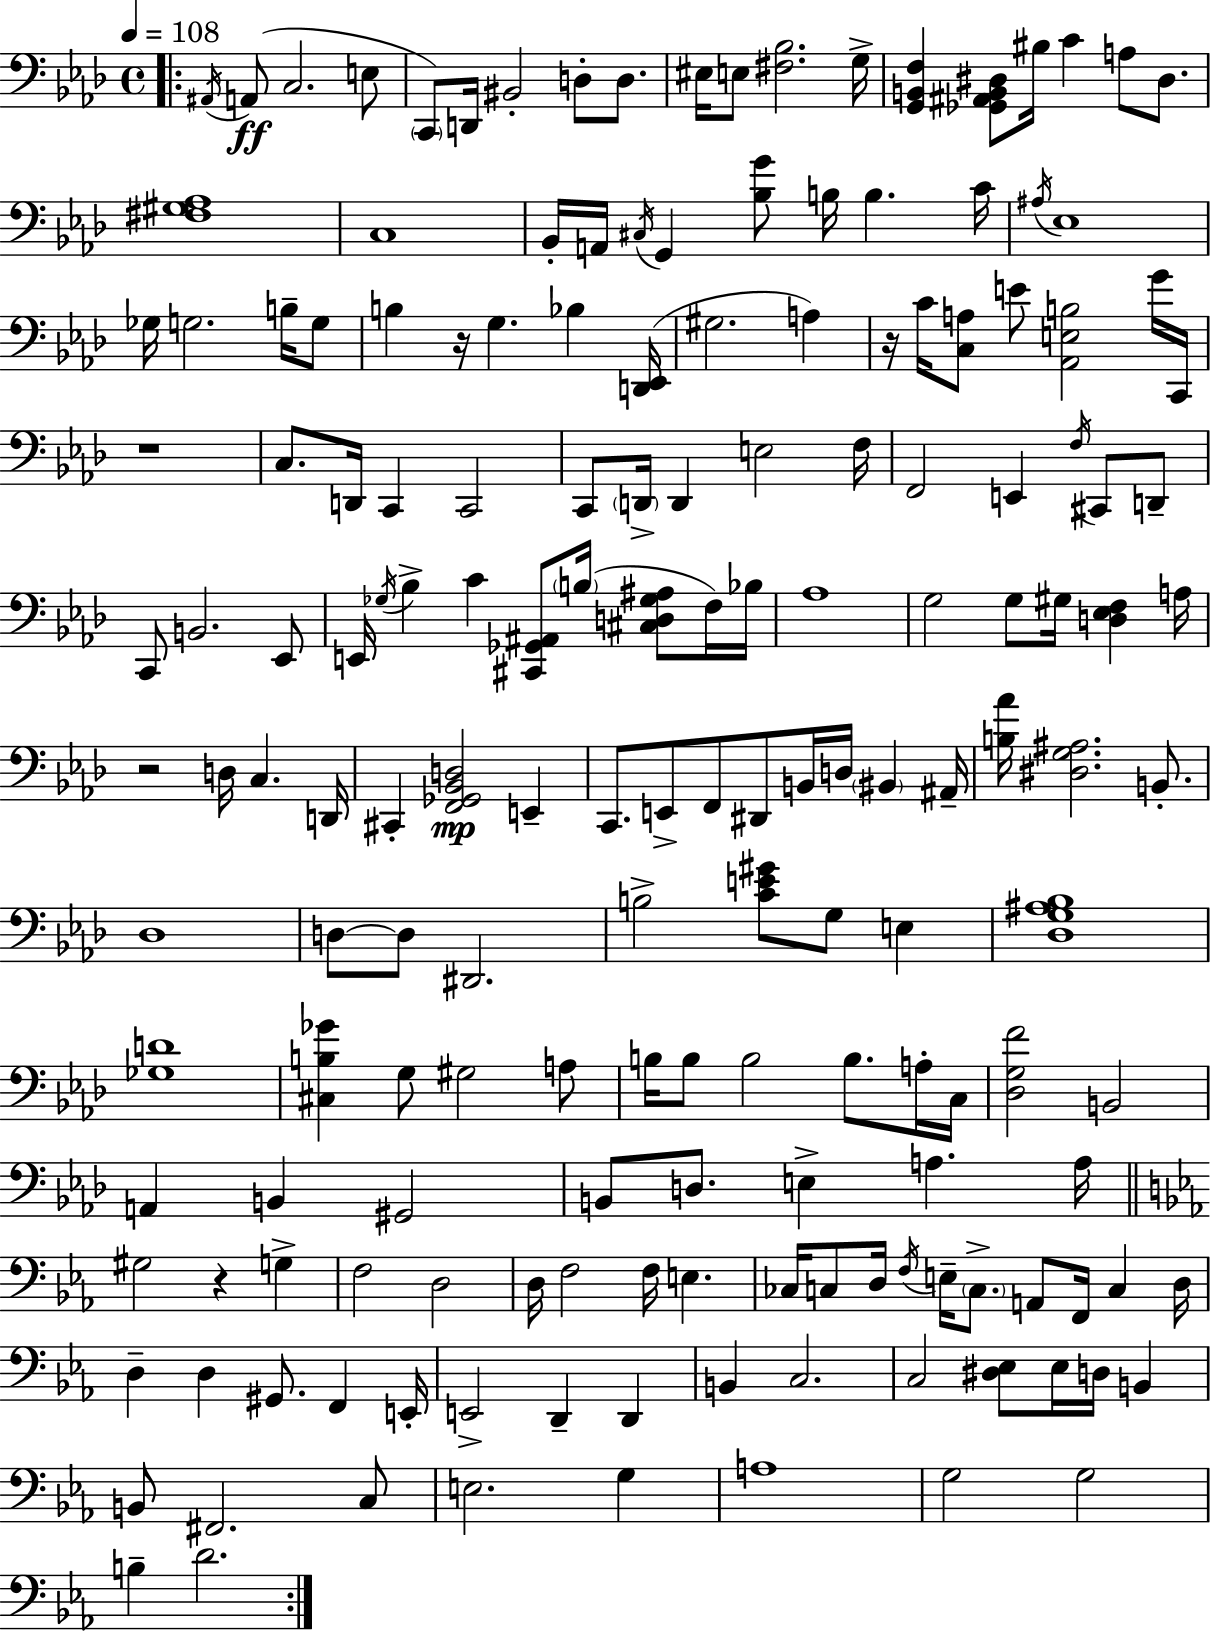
{A#2/s} A2/e C3/h. E3/e C2/e D2/s B#2/h D3/e D3/e. E#3/s E3/e [F#3,Bb3]/h. G3/s [G2,B2,F3]/q [Gb2,A#2,B2,D#3]/e B#3/s C4/q A3/e D#3/e. [F#3,G#3,Ab3]/w C3/w Bb2/s A2/s {C#3/s} G2/q [Bb3,G4]/e B3/s B3/q. C4/s {A#3/s} Eb3/w Gb3/s G3/h. B3/s G3/e B3/q R/s G3/q. Bb3/q [D2,Eb2]/s G#3/h. A3/q R/s C4/s [C3,A3]/e E4/e [Ab2,E3,B3]/h G4/s C2/s R/w C3/e. D2/s C2/q C2/h C2/e D2/s D2/q E3/h F3/s F2/h E2/q {F3/s} C#2/e D2/e C2/e B2/h. Eb2/e E2/s {Gb3/s} Bb3/q C4/q [C#2,Gb2,A#2]/e B3/s [C#3,D3,Gb3,A#3]/e F3/s Bb3/s Ab3/w G3/h G3/e G#3/s [D3,Eb3,F3]/q A3/s R/h D3/s C3/q. D2/s C#2/q [F2,Gb2,Bb2,D3]/h E2/q C2/e. E2/e F2/e D#2/e B2/s D3/s B#2/q A#2/s [B3,Ab4]/s [D#3,G3,A#3]/h. B2/e. Db3/w D3/e D3/e D#2/h. B3/h [C4,E4,G#4]/e G3/e E3/q [Db3,G3,A#3,Bb3]/w [Gb3,D4]/w [C#3,B3,Gb4]/q G3/e G#3/h A3/e B3/s B3/e B3/h B3/e. A3/s C3/s [Db3,G3,F4]/h B2/h A2/q B2/q G#2/h B2/e D3/e. E3/q A3/q. A3/s G#3/h R/q G3/q F3/h D3/h D3/s F3/h F3/s E3/q. Cb3/s C3/e D3/s {F3/s} E3/s C3/e. A2/e F2/s C3/q D3/s D3/q D3/q G#2/e. F2/q E2/s E2/h D2/q D2/q B2/q C3/h. C3/h [D#3,Eb3]/e Eb3/s D3/s B2/q B2/e F#2/h. C3/e E3/h. G3/q A3/w G3/h G3/h B3/q D4/h.